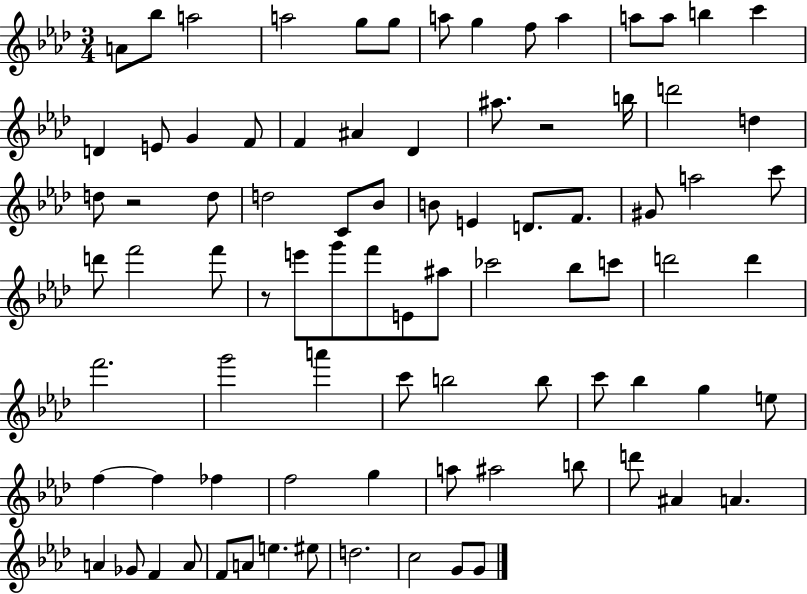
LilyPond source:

{
  \clef treble
  \numericTimeSignature
  \time 3/4
  \key aes \major
  a'8 bes''8 a''2 | a''2 g''8 g''8 | a''8 g''4 f''8 a''4 | a''8 a''8 b''4 c'''4 | \break d'4 e'8 g'4 f'8 | f'4 ais'4 des'4 | ais''8. r2 b''16 | d'''2 d''4 | \break d''8 r2 d''8 | d''2 c'8 bes'8 | b'8 e'4 d'8. f'8. | gis'8 a''2 c'''8 | \break d'''8 f'''2 f'''8 | r8 e'''8 g'''8 f'''8 e'8 ais''8 | ces'''2 bes''8 c'''8 | d'''2 d'''4 | \break f'''2. | g'''2 a'''4 | c'''8 b''2 b''8 | c'''8 bes''4 g''4 e''8 | \break f''4~ f''4 fes''4 | f''2 g''4 | a''8 ais''2 b''8 | d'''8 ais'4 a'4. | \break a'4 ges'8 f'4 a'8 | f'8 a'8 e''4. eis''8 | d''2. | c''2 g'8 g'8 | \break \bar "|."
}